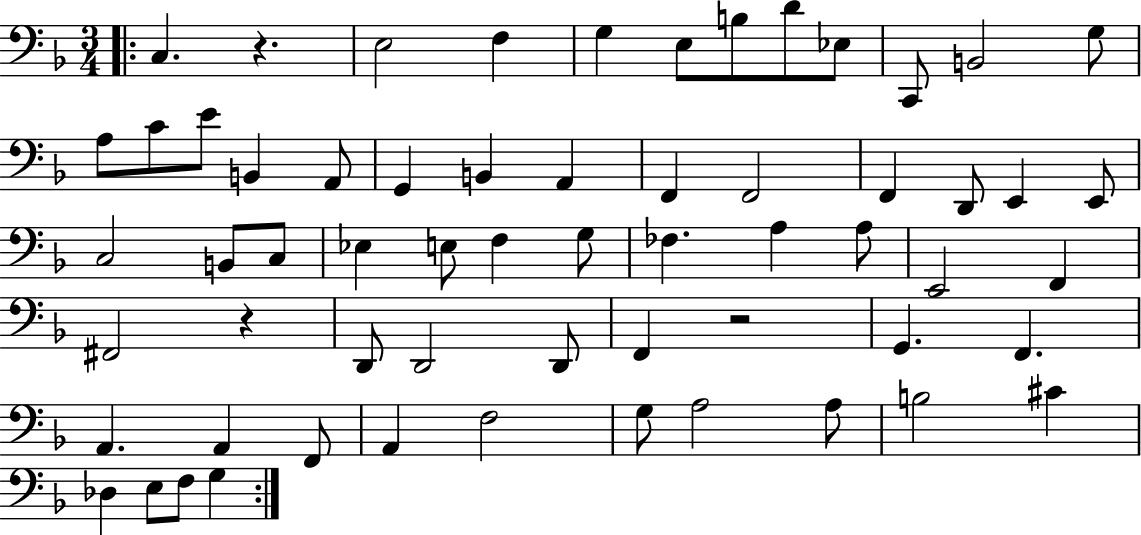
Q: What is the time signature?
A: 3/4